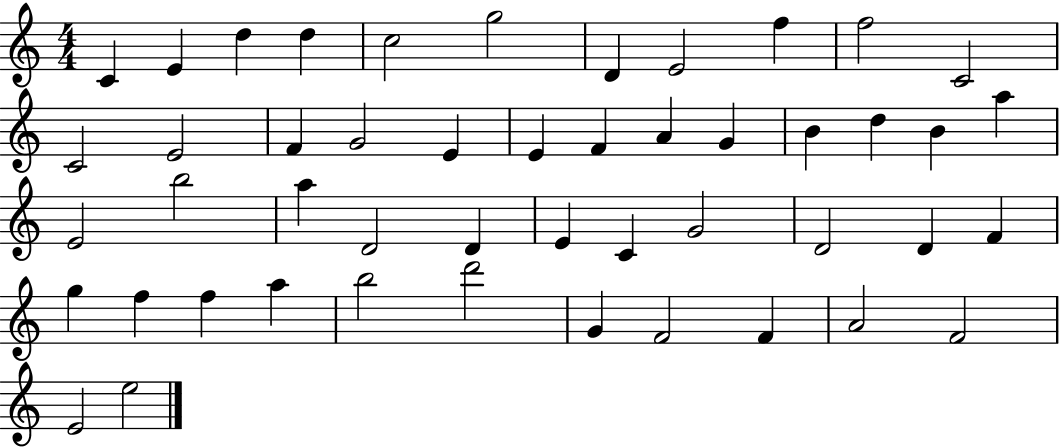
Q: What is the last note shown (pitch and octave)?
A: E5